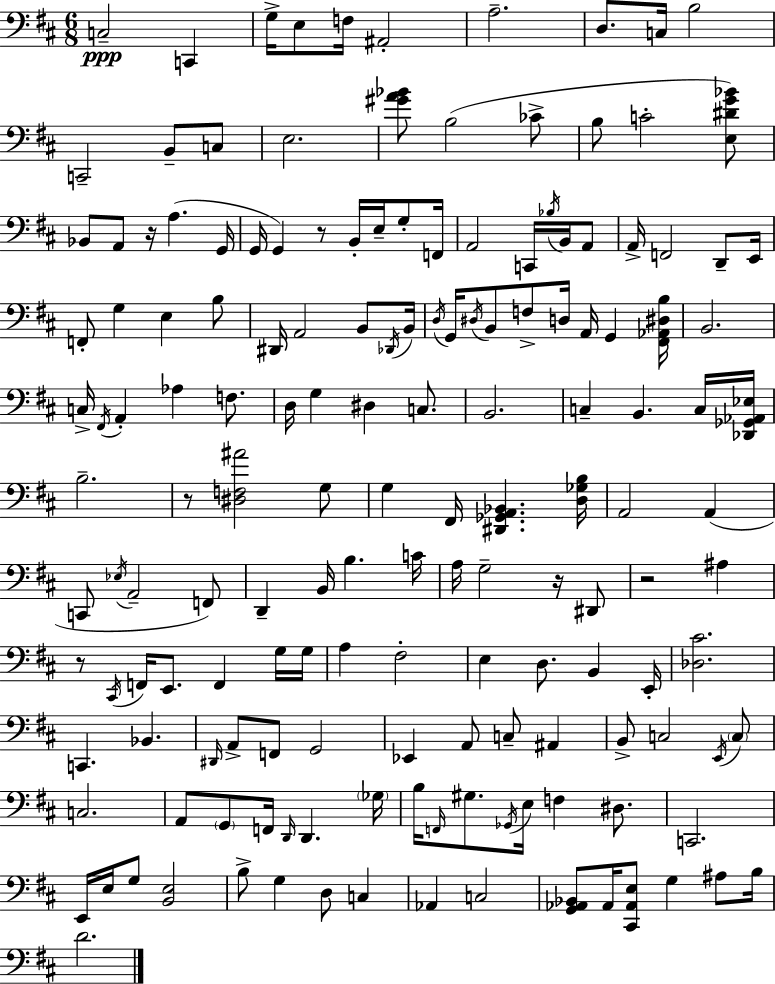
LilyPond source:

{
  \clef bass
  \numericTimeSignature
  \time 6/8
  \key d \major
  c2--\ppp c,4 | g16-> e8 f16 ais,2-. | a2.-- | d8. c16 b2 | \break c,2-- b,8-- c8 | e2. | <gis' a' bes'>8 b2( ces'8-> | b8 c'2-. <e dis' g' bes'>8) | \break bes,8 a,8 r16 a4.( g,16 | g,16 g,4) r8 b,16-. e16-- g8-. f,16 | a,2 c,16 \acciaccatura { bes16 } b,16 a,8 | a,16-> f,2 d,8-- e,16 | \break f,8-. g4 e4 b8 | dis,16 a,2 b,8 \acciaccatura { des,16 } b,16 | \acciaccatura { d16 } g,16 \acciaccatura { dis16 } b,8 f8-> d16 a,16 g,4 <fis, aes, dis b>16 | b,2. | \break c16-> \acciaccatura { fis,16 } a,4-. aes4 f8. | d16 g4 dis4 c8. | b,2. | c4-- b,4. c16 <des, ges, aes, ees>16 | \break b2.-- | r8 <dis f ais'>2 g8 | g4 fis,16 <dis, ges, a, bes,>4. <d ges b>16 | a,2 a,4( | \break c,8 \acciaccatura { ees16 } a,2-- f,8) | d,4-- b,16 b4. c'16 | a16 g2-- r16 dis,8 | r2 ais4 | \break r8 \acciaccatura { cis,16 } f,16 e,8. f,4 g16 g16 | a4 fis2-. | e4 d8. b,4 e,16-. | <des cis'>2. | \break c,4. bes,4. | \grace { dis,16 } a,8-> f,8 g,2 | ees,4 a,8 c8-- ais,4 | b,8-> c2 \acciaccatura { e,16 } \parenthesize c8 | \break c2. | a,8 \parenthesize g,8 f,16 \grace { d,16 } d,4. \parenthesize ges16 | b16 \grace { f,16 } gis8. \acciaccatura { ges,16 } e16 f4 dis8. | c,2. | \break e,16 e16 g8 <b, e>2 | b8-> g4 d8 c4 | aes,4 c2 | <g, aes, bes,>8 aes,16 <cis, aes, e>8 g4 ais8 b16 | \break d'2. | \bar "|."
}